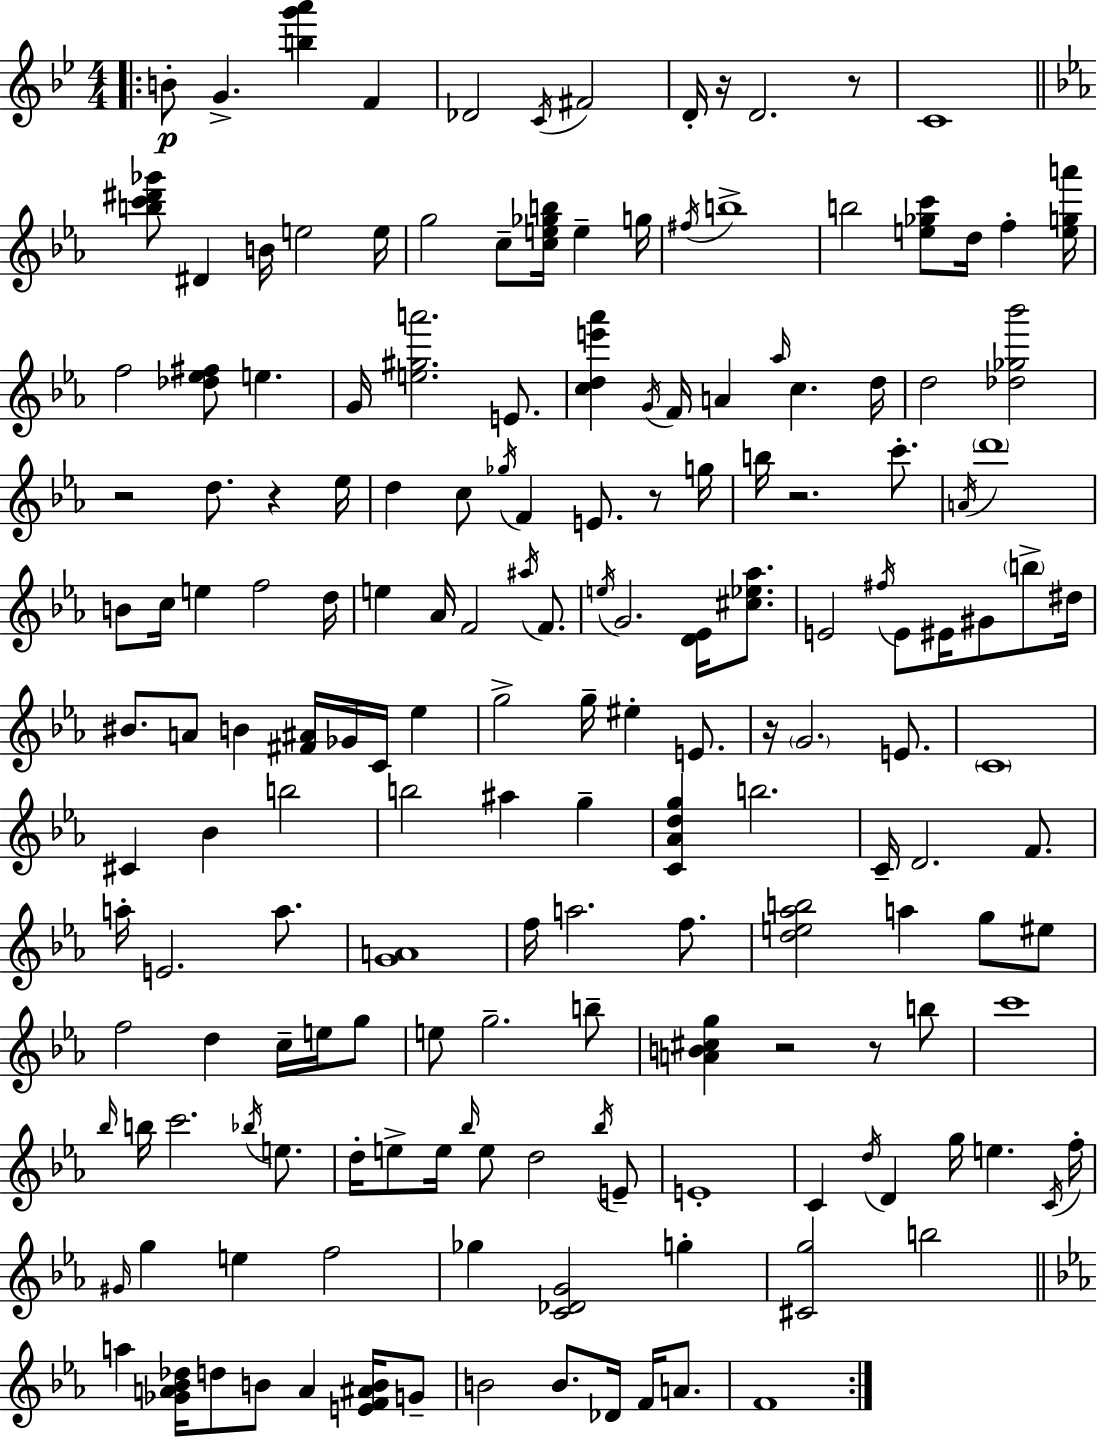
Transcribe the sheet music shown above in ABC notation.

X:1
T:
M:4/4
L:1/8
K:Bb
|: !p!.=B !accent!G3 [=bg'a']2 F2 | _D4 {/C/2} ^F4 | .D/2 z/2 D6 z | C8 ||
K:Eb
[=bc'^d'_g'] ^D2 =B/2 =e4 =e/2 | g4 !tenuto!c [c=e_g=b]/2 !tenuto!=e2 =g/2 | {/^f/2} !accent!=b8 | =b4 [=e_gc'] d/2 .f2 [=e=g=a']/2 |
f4 [_de^f] =e3 | G/2 [=e^g=a']6 =E3/2 | [cd=e'a']2 {/G/2} F/2 =A2 {_a/2} c3 d/2 | d4 [_d_gb']4 |
z4 d3/2 z2 e/2 | d2 c {/_g/2} F2 =E3/2 z =g/2 | =b/2 z6 .c'3/2 | {/=A/2} d'8 |
=B c/2 =e2 f4 d/2 | =e2 A/2 F4 {/^a/2} F3/2 | {/=e/2} G6 [D_E]/2 [^c_ea]3/2 | =E4 {/^f/2} =E ^E/2 ^G !accent!=b ^d/2 |
^B3/2 =A =B2 [^F^A]/2 _G/2 C/2 e2 | !accent!g4 !tenuto!g/2 .^e2 =E3/2 | z/2 G6 =E3/2 | C8 |
^C2 B2 =b4 | =b4 ^a2 !tenuto!g2 | [CAdg]2 =b6 | !tenuto!C/2 D6 F3/2 |
.=a/2 =E6 =a3/2 | [G=A]8 | f/2 =a6 f3/2 | [d=ea=b]4 =a2 g ^e |
f4 d2 !tenuto!c/2 =e/2 g | =e !tenuto!g6 !tenuto!=b | [=A=B^cg]2 z4 z =b | c'8 |
{b/2} =b/2 c'6 {/_b/2} =e3/2 | .d/2 !accent!=e =e/2 {b/2} =e d4 {/b/2} !tenuto!=E | .=E8 | C2 {/d/2} D2 g/2 =e3 {/C/2} .f/2 |
{^G/2} =g2 =e2 f4 | _g2 [C_D=G]4 .=g2 | [^Cg]4 =b4 ||
K:Cm
=a2 [_G=AB_d]/2 =d =B =A2 [=EF^A=B]/2 !tenuto!=G | =B4 =B3/2 _D/2 F/2 =A3/2 | F8 :|